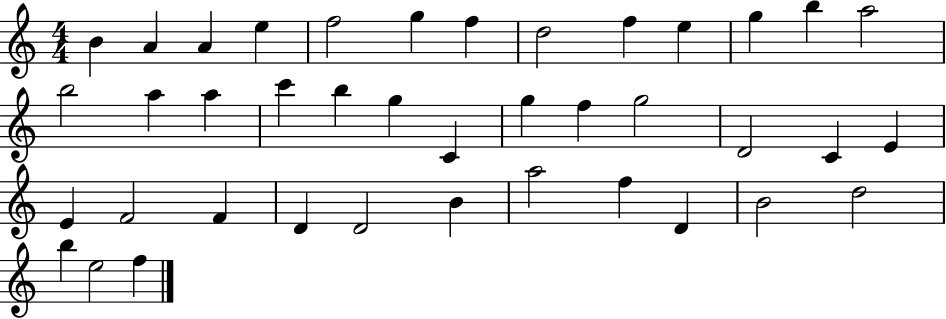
{
  \clef treble
  \numericTimeSignature
  \time 4/4
  \key c \major
  b'4 a'4 a'4 e''4 | f''2 g''4 f''4 | d''2 f''4 e''4 | g''4 b''4 a''2 | \break b''2 a''4 a''4 | c'''4 b''4 g''4 c'4 | g''4 f''4 g''2 | d'2 c'4 e'4 | \break e'4 f'2 f'4 | d'4 d'2 b'4 | a''2 f''4 d'4 | b'2 d''2 | \break b''4 e''2 f''4 | \bar "|."
}